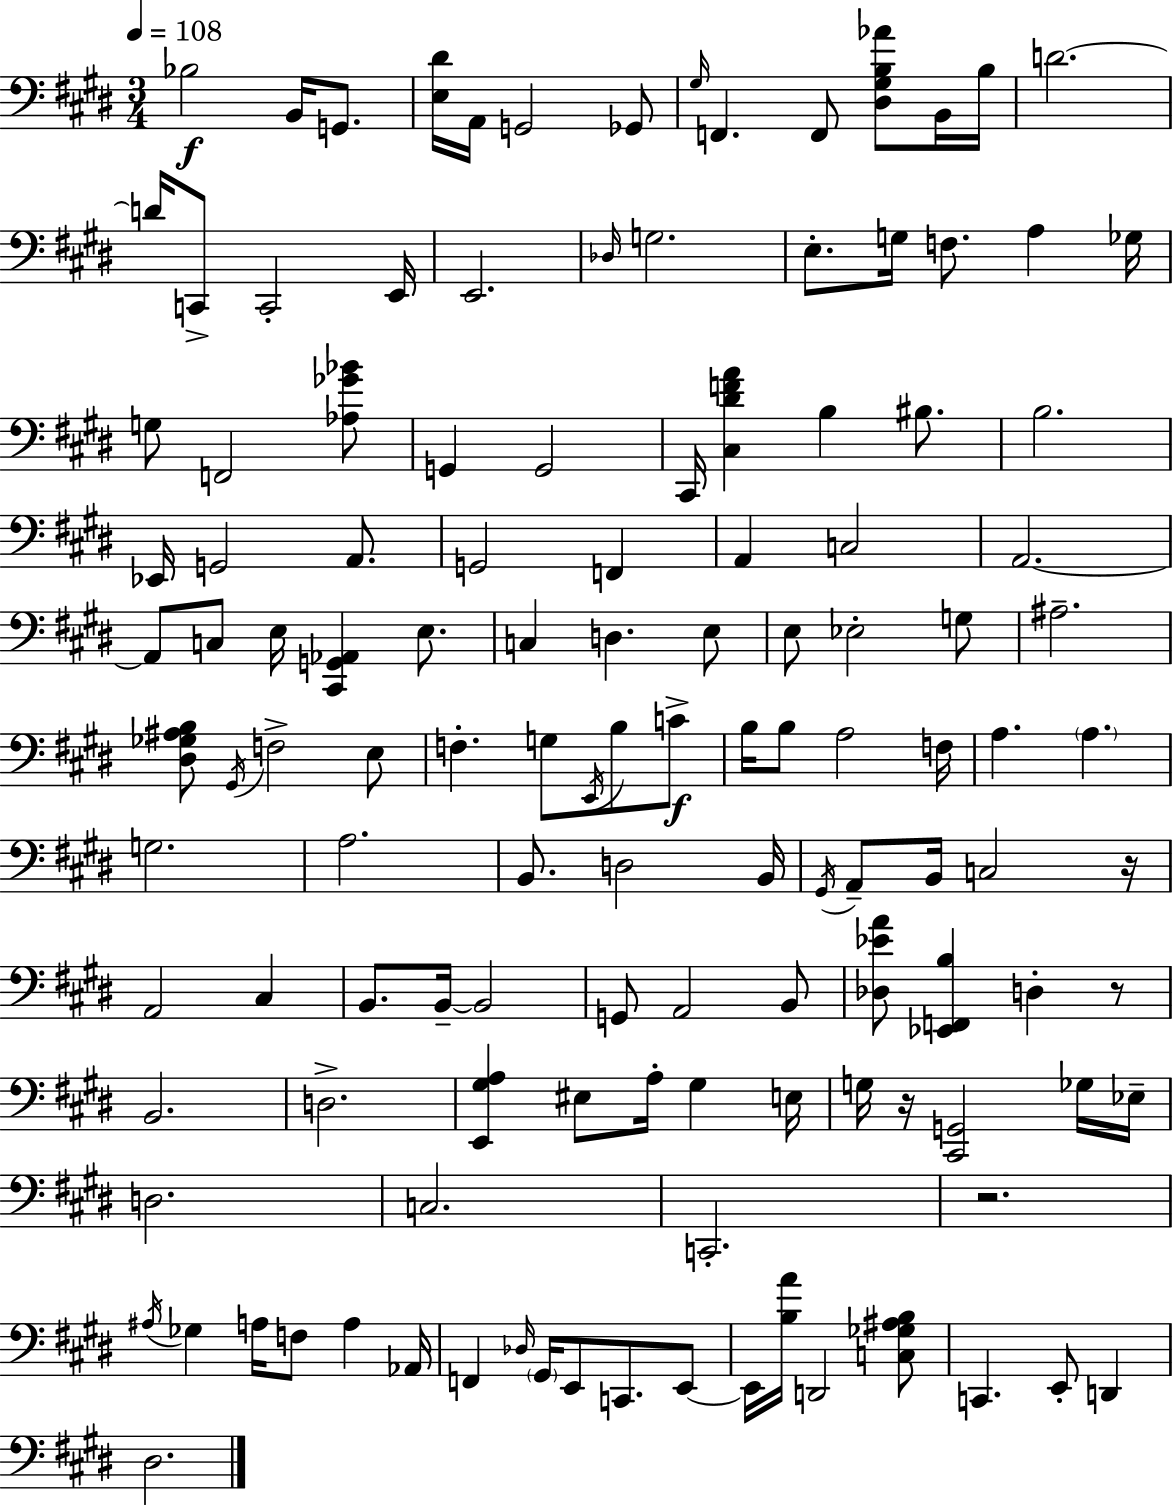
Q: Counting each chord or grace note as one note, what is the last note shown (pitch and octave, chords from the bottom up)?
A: D#3